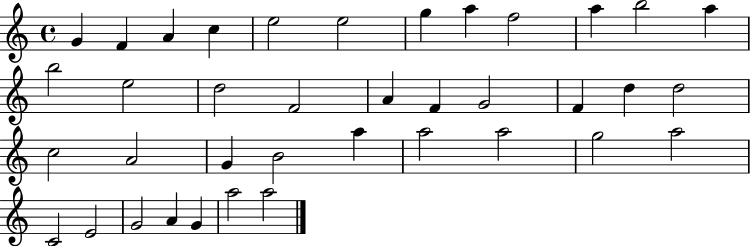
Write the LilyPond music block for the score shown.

{
  \clef treble
  \time 4/4
  \defaultTimeSignature
  \key c \major
  g'4 f'4 a'4 c''4 | e''2 e''2 | g''4 a''4 f''2 | a''4 b''2 a''4 | \break b''2 e''2 | d''2 f'2 | a'4 f'4 g'2 | f'4 d''4 d''2 | \break c''2 a'2 | g'4 b'2 a''4 | a''2 a''2 | g''2 a''2 | \break c'2 e'2 | g'2 a'4 g'4 | a''2 a''2 | \bar "|."
}